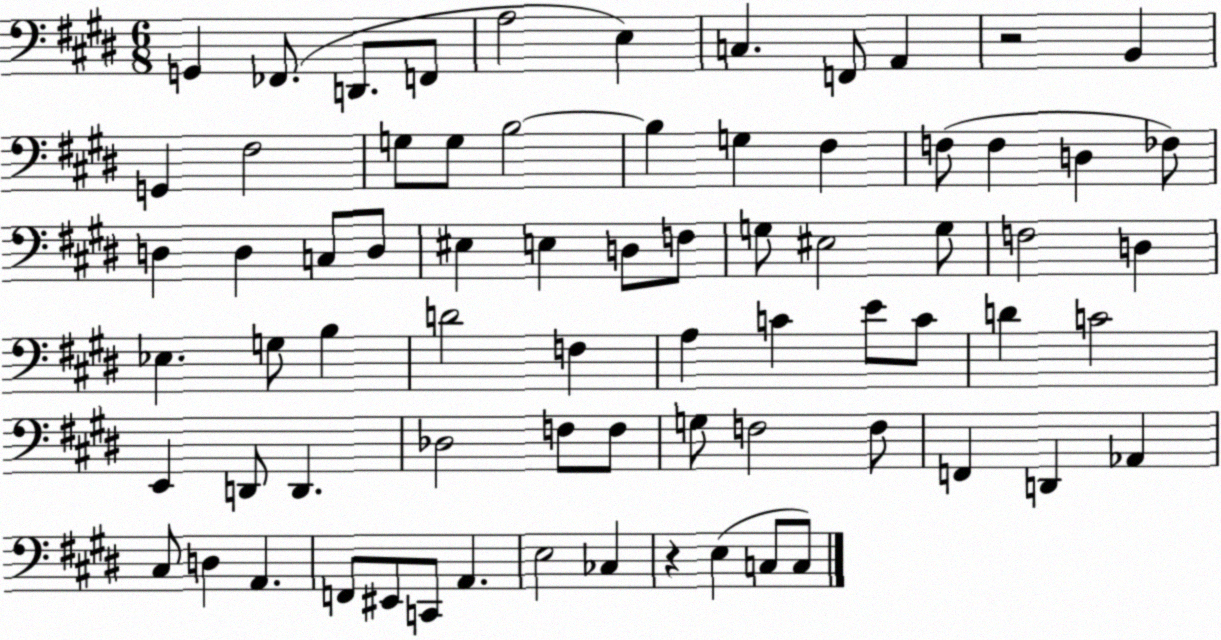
X:1
T:
M:6/8
L:1/8
K:E clef=bass
=G,,2 (_F,,3/2 =D,,3/2 =F,, | A,4 E,2) | =C,3 =F,, A,,2 | z4 B,,2 |
=G,,2 F,4 | =G, =G, B,4- | B,2 =G,2 F,2 | (=F, =F,2 =D,2 _F,) |
=D,2 =D,2 =C, =D, | ^E,2 =E,2 =D, =F, | =G, ^E,4 =G, | =F,4 =D,2 |
_E,3 =G, B,2 | =D4 =F,2 | A,2 =C2 E =C | =D2 =C4 |
E,,2 =D,, =D,,3 | _D,4 =F, =F, | =G, =F,4 =F, | =F,,2 =D,,2 _A,,2 |
C, =D,2 A,,3 | =F,, ^E,, =C,, A,,3 | E,4 _C,2 | z2 (E,2 =C, =C,) |]